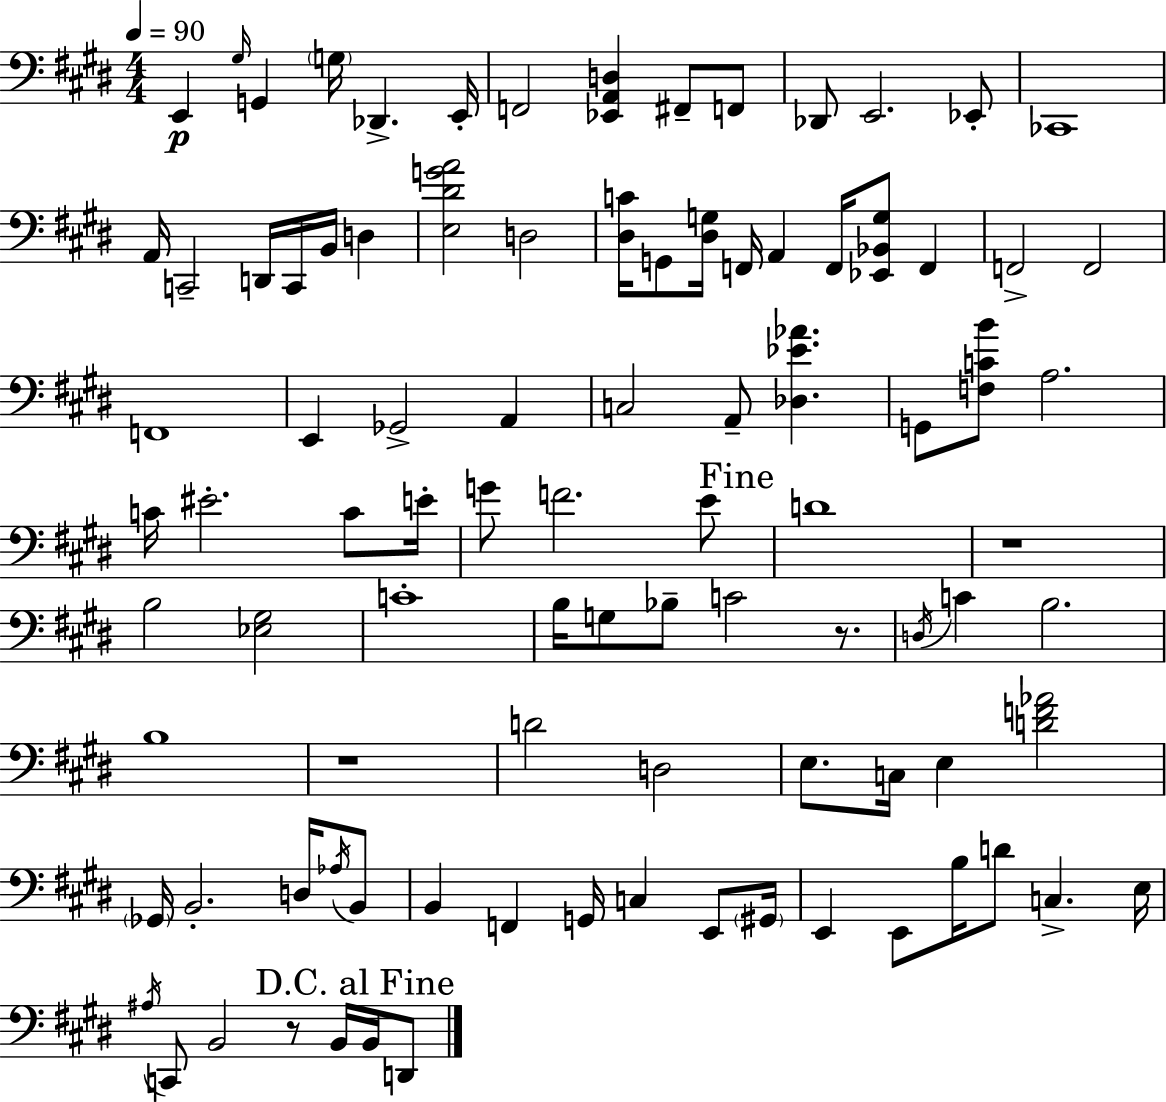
{
  \clef bass
  \numericTimeSignature
  \time 4/4
  \key e \major
  \tempo 4 = 90
  e,4\p \grace { gis16 } g,4 \parenthesize g16 des,4.-> e,16-. | f,2 <ees, a, d>4 fis,8-- f,8 | des,8 e,2. ees,8-. | ces,1 | \break a,16 c,2-- d,16 c,16 b,16 d4 | <e dis' g' a'>2 d2 | <dis c'>16 g,8 <dis g>16 f,16 a,4 f,16 <ees, bes, g>8 f,4 | f,2-> f,2 | \break f,1 | e,4 ges,2-> a,4 | c2 a,8-- <des ees' aes'>4. | g,8 <f c' b'>8 a2. | \break c'16 eis'2.-. c'8 e'16-. | g'8 f'2. e'8 | \once \override Score.RehearsalMark.break-visibility = #begin-of-line-invisible \once \override Score.RehearsalMark.self-alignment-X = #RIGHT \mark "Fine" d'1 | r1 | \break b2 <ees gis>2 | c'1-. | b16 g8 bes8-- c'2 r8. | \acciaccatura { d16 } c'4 b2. | \break b1 | r1 | d'2 d2 | e8. c16 e4 <d' f' aes'>2 | \break \parenthesize ges,16 b,2.-. d16 \acciaccatura { aes16 } b,8 | b,4 f,4 g,16 c4 e,8 \parenthesize gis,16 | e,4 e,8 b16 d'8 c4.-> e16 | \acciaccatura { ais16 } c,8 b,2 r8 b,16 b,16 d,8 | \break \once \override Score.RehearsalMark.break-visibility = #begin-of-line-invisible \once \override Score.RehearsalMark.self-alignment-X = #RIGHT \mark "D.C. al Fine" \bar "|."
}